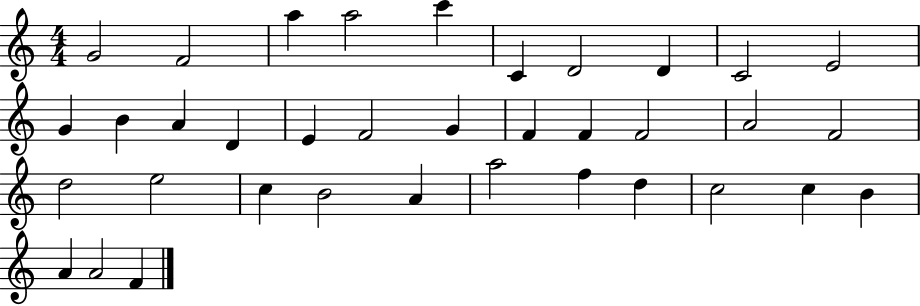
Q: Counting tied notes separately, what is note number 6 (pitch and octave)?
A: C4